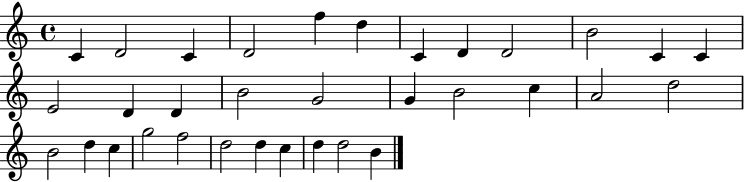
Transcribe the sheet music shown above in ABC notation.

X:1
T:
M:C
L:1/8
K:C
C2 D4 C2 | D4 f2 d2 | C2 D2 D4 | B4 C2 C2 |
E4 D2 D2 | B4 G4 | G2 B4 c2 | A4 d4 |
B4 d2 c2 | g4 f4 | d4 d2 c2 | d2 d4 B2 |]